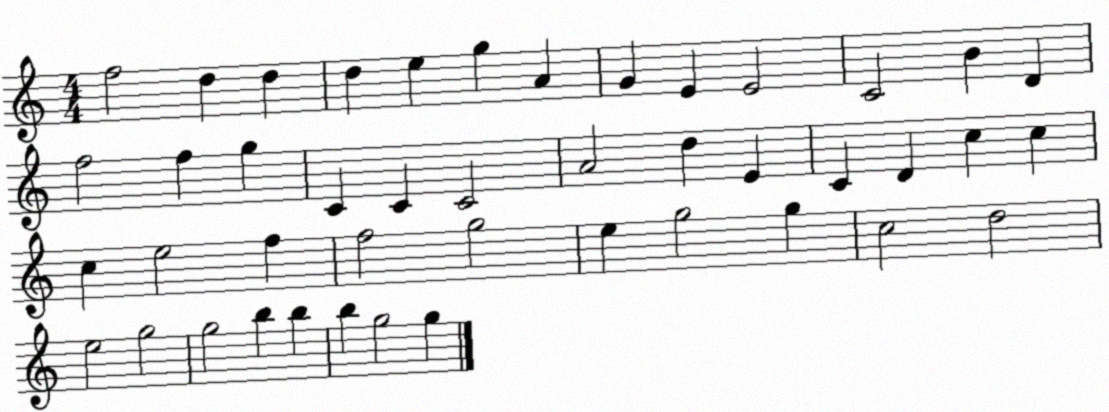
X:1
T:
M:4/4
L:1/8
K:C
f4 d2 d2 | d2 e2 g2 A2 | G2 E2 E4 | C4 B2 D2 |
f4 f2 g2 | C2 C2 C4 | A4 d2 E2 | C2 D2 c2 c2 |
c2 e4 f2 | f4 g4 | e2 g4 g2 | c4 d4 |
e4 g4 | g4 b2 b2 | b2 g4 g2 |]